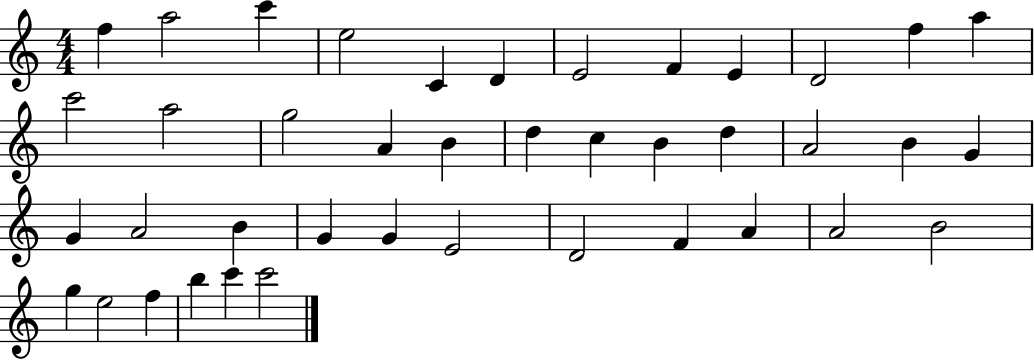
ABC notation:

X:1
T:
M:4/4
L:1/8
K:C
f2 a4 c'2 | e4 C2 D2 | E4 F2 E2 | D4 f2 a2 |
c'4 a4 | g4 A2 B2 | d2 c2 B2 d2 | A4 B2 G2 |
G2 A4 B2 | G2 G2 E4 | D4 F2 A2 | A4 B4 |
g2 e4 f2 | b2 c'2 c'4 |]